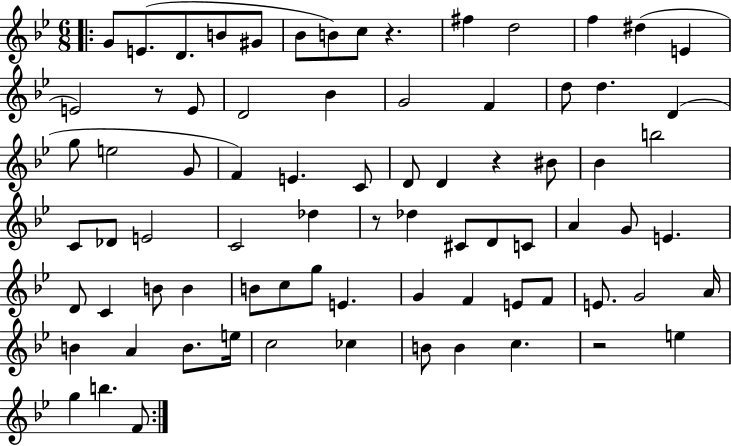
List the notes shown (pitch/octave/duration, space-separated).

G4/e E4/e. D4/e. B4/e G#4/e Bb4/e B4/e C5/e R/q. F#5/q D5/h F5/q D#5/q E4/q E4/h R/e E4/e D4/h Bb4/q G4/h F4/q D5/e D5/q. D4/q G5/e E5/h G4/e F4/q E4/q. C4/e D4/e D4/q R/q B#4/e Bb4/q B5/h C4/e Db4/e E4/h C4/h Db5/q R/e Db5/q C#4/e D4/e C4/e A4/q G4/e E4/q. D4/e C4/q B4/e B4/q B4/e C5/e G5/e E4/q. G4/q F4/q E4/e F4/e E4/e. G4/h A4/s B4/q A4/q B4/e. E5/s C5/h Cb5/q B4/e B4/q C5/q. R/h E5/q G5/q B5/q. F4/e